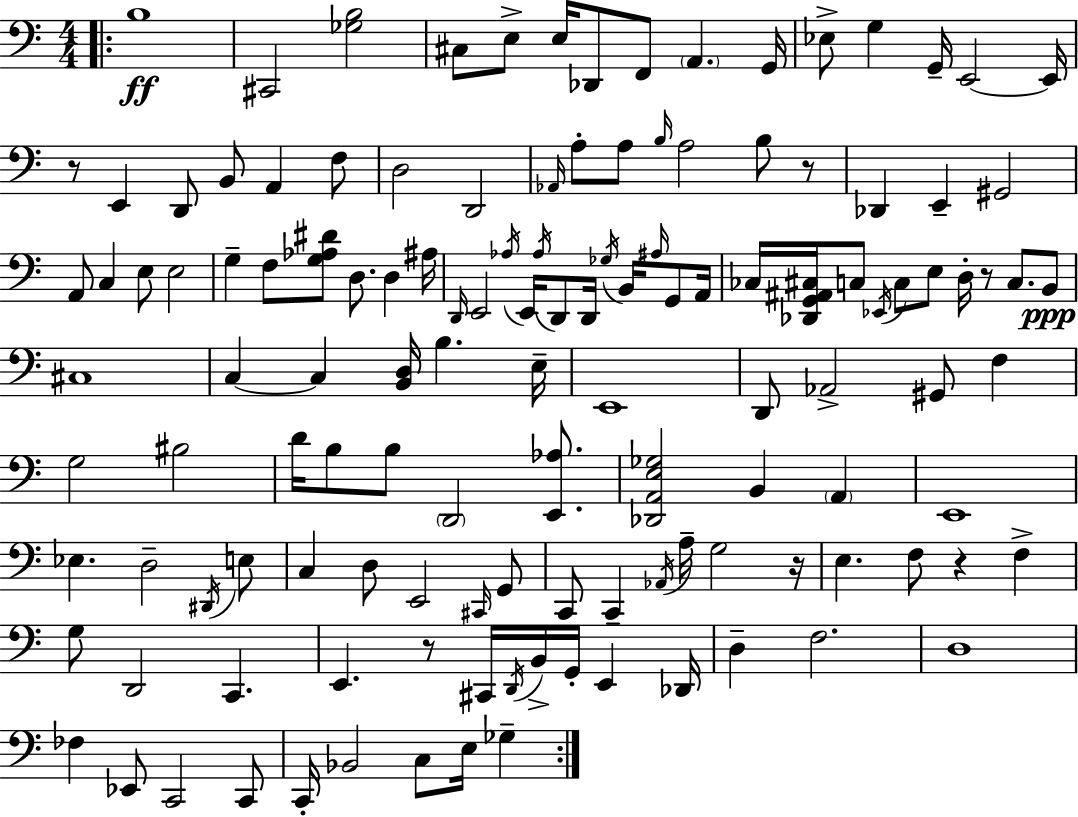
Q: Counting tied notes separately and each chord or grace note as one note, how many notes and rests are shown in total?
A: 129